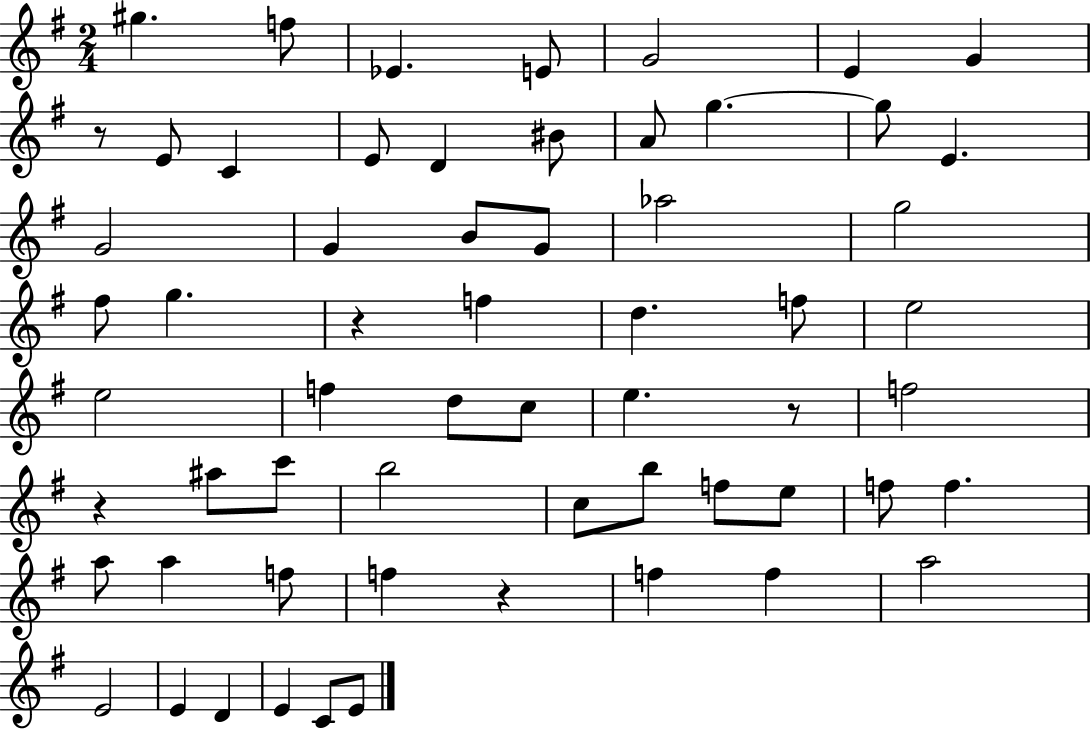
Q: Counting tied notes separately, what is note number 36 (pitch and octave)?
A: C6